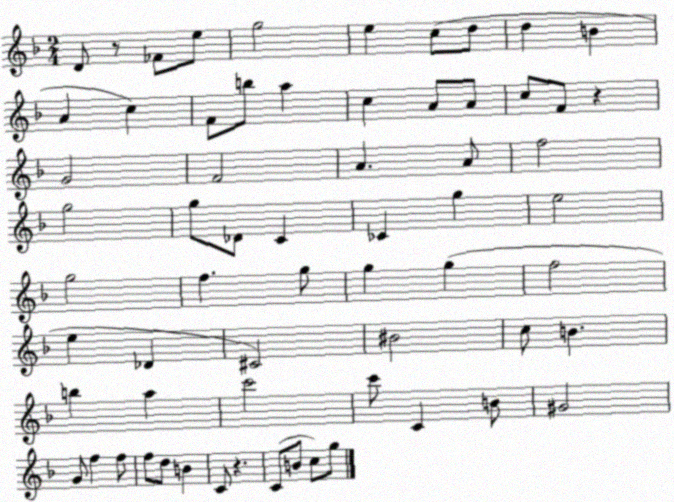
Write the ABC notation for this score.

X:1
T:
M:2/4
L:1/8
K:F
D z _F e | g4 | e2 (c d | d2 =B2 |
A2 c2) | F =b a2 | c2 A A | c F z2 |
G4 | F4 | A3 A | f4 |
g4 | g _D C2 | _C2 g2 | e4 |
g4 | f3 g | g2 (g2 | f4 |
e2 _D2 | ^C4) | ^B4 | c =B3 |
=b2 a2 | c'4 | c' C2 =B | ^G4 |
G f2 f | f d =B2 | C z3 | (C =B c) g |]